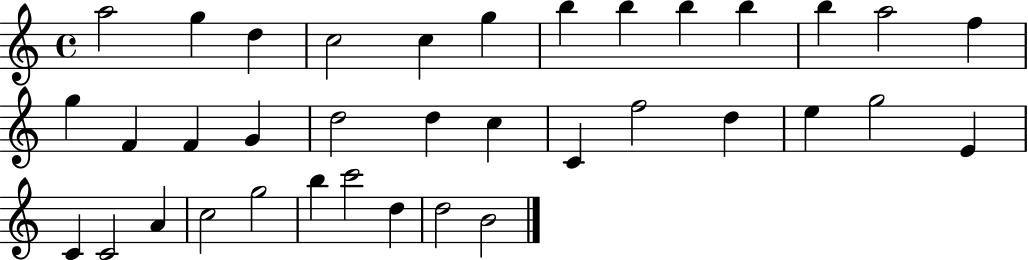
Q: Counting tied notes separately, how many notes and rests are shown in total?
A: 36